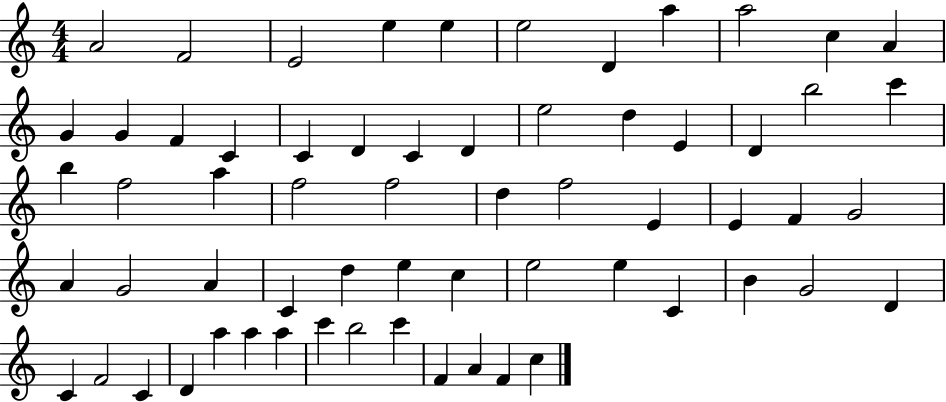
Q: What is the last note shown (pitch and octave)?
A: C5